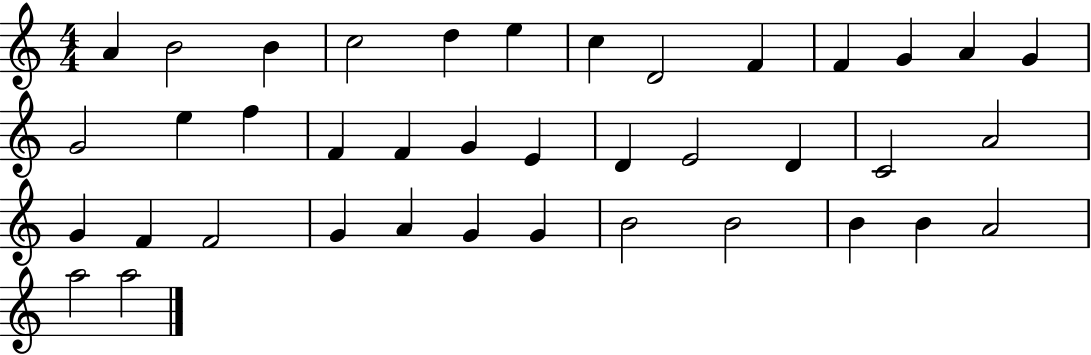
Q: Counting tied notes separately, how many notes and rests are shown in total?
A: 39